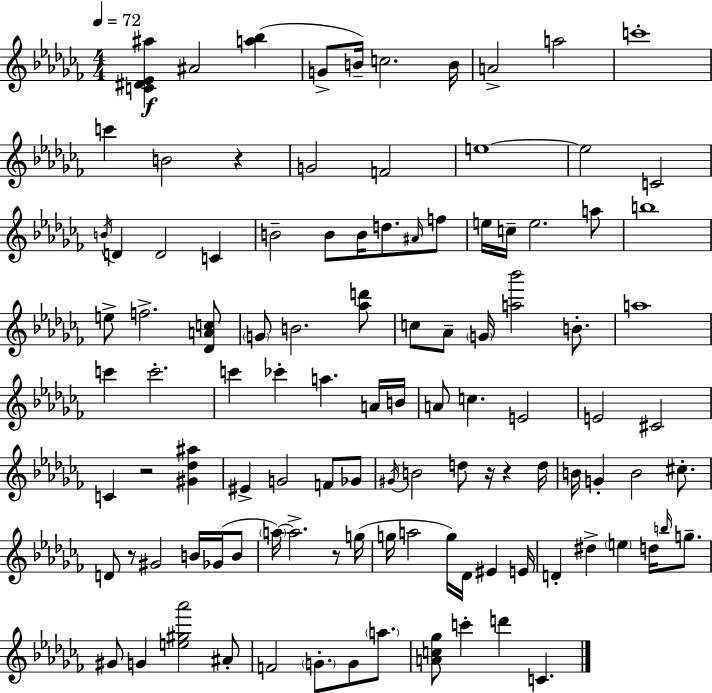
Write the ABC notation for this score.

X:1
T:
M:4/4
L:1/8
Q:1/4=72
K:Abm
!f![=C^DE^a]2 ^A4 ([=ab]2 | !accent!=G !tenuto!=B/2) =c6 =B/2 | !accent!=A4 =a4 | .=c'8 |
=c'2 =B4 z2 | =G4 =F4 | =e8- | =e4 =C4 |
{/=B/2} =D2 =D4 =C2 | !tenuto!=B4 =B =B/2 =d3/2 {^A/2} =f | =e/2 !tenuto!=c/2 =e6 =a | =b8 |
!accent!=e !accent!=f6 [D=A=c] | =G =B6 [a=d'] | =c !tenuto!A =G/2 [=ab']4 .=B3/2 | =a8 |
=c'2 .=c'6 | =c'2 ._c'2 =a3 =A/2 =B/2 | =A =c3 =E4 | =E4 ^C4 |
=C2 z4 [^Gd^a]2 | !accent!^E2 =G4 =F _G | {/^G/2} =B4 =d z/2 z2 =d/2 | =B/2 .=G2 =B4 .^c3/2 |
=D z ^G4 =B/2 (_G/2 =B | =a/2-) !accent!=a6 z (=g/2 | =g/2 =a4 =g/2) D/2 ^E2 =E/2 | .=D2 !accent!^d2 =e2 =d/2 {=b/2} !tenuto!=g3/2 |
^G =G2 [=e^ga']4 .^A | =F4 .=G3/2 =G =a3/2 | [=A=cg] .=c'2 =d'2 =C3 |]